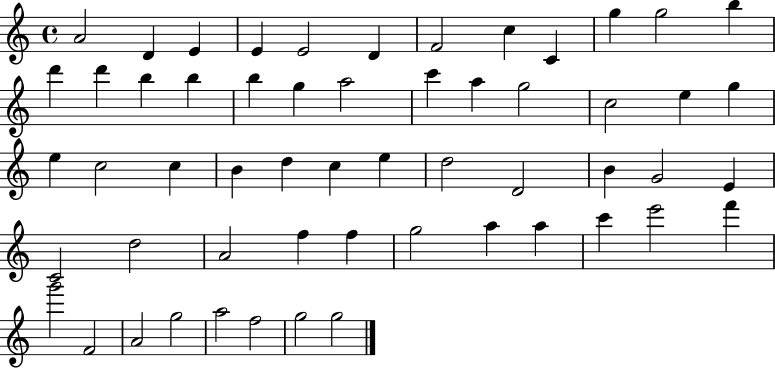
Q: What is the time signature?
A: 4/4